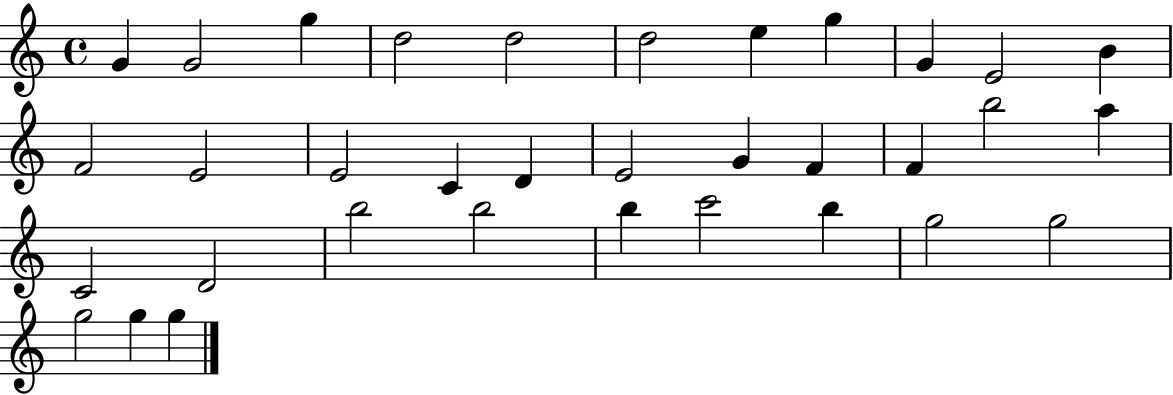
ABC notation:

X:1
T:
M:C
L:1/8
K:C
G2 G4 g2 | d4 d4 | d4 e2 g2 | G2 E4 B2 |
F4 E4 | E4 C2 D2 | E4 G2 F2 | F2 b4 a2 |
C4 D4 | b4 b4 | b2 c'4 b2 | g4 g4 |
g4 g2 g2 |]